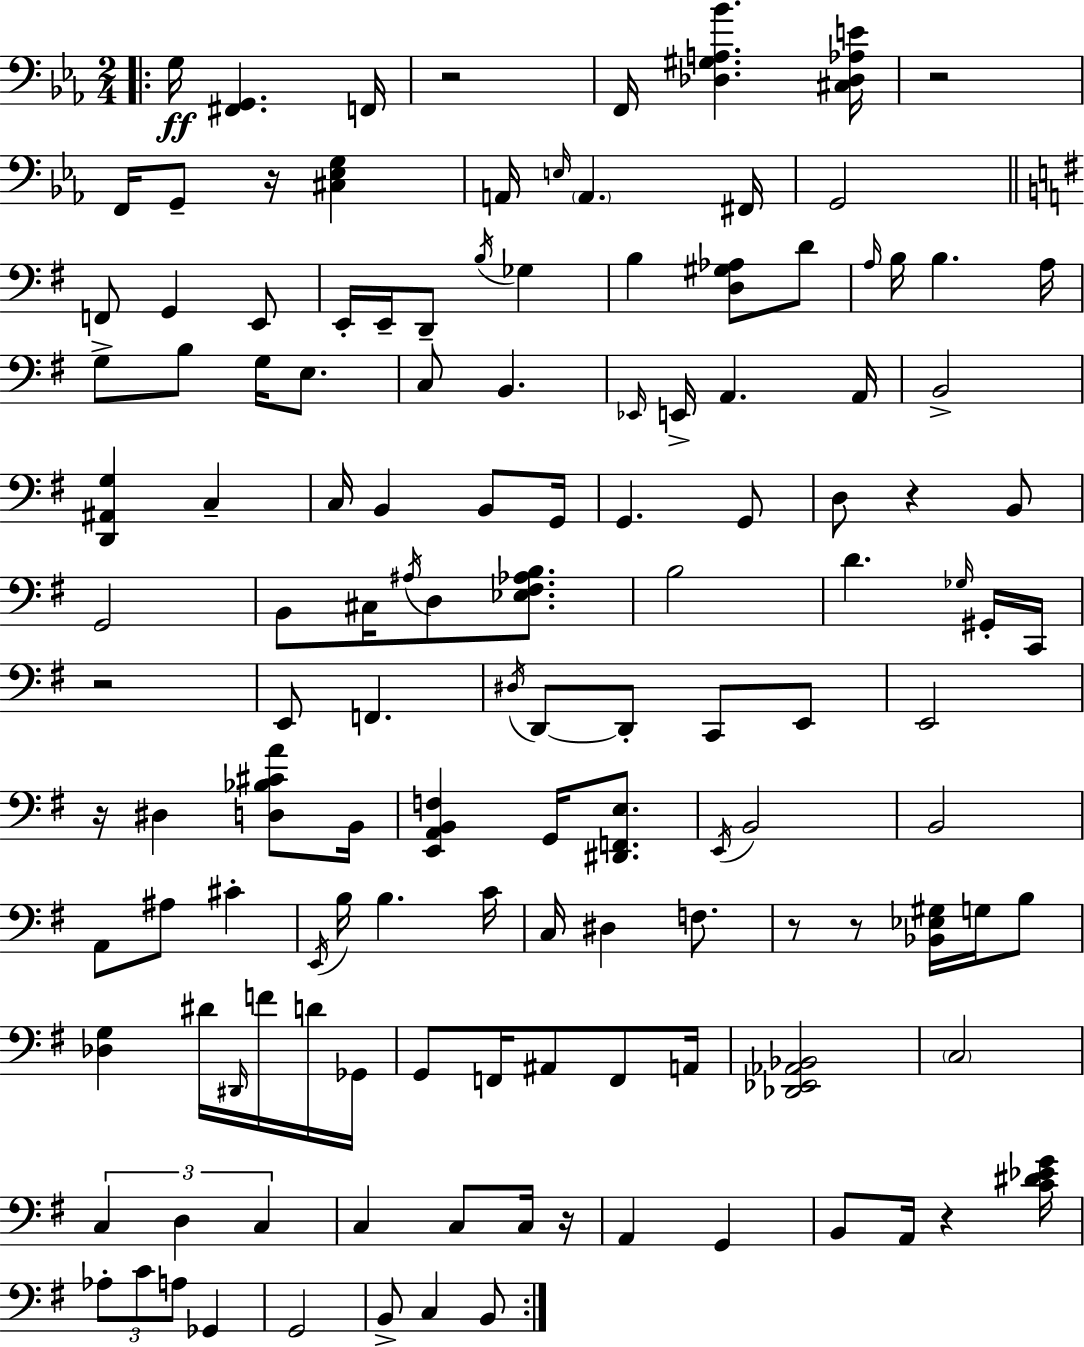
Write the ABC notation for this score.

X:1
T:
M:2/4
L:1/8
K:Cm clef=bass
|: !ff!G,/2 [^F,,G,,]3 =F,,/2 | z4 | F,,/2 [_D,^G,=A,B]3 [^C,_D,_A,=E]/2 | z4 |
F,,/2 !tenuto!G,, z/2 [^C,E,G,]2 | =A,,/2 {=E,/2} =A,,3 ^F,,/2 | G,,4 ||
K:G clef=bass
=F,, G,,2 E,, | .E,,/2 !tenuto!E,,/2 !tenuto!D,, {/B,/2} _G,2 | B,2 [D,^G,_A,] D | {A,/2} B,/2 B,3 A,/2 |
!accent!G, B, G,/2 E,3/2 | C, B,,3 | {_E,,/2} !accent!=E,,/2 A,,3 A,,/2 | !accent!B,,4 |
[D,,^A,,G,]2 !tenuto!C,2 | C,/2 B,,2 B,, G,,/2 | G,,3 G,, | D, z2 B,, |
G,,4 | B,, ^C,/2 {/^A,/2} D, [_E,F,_A,B,]3/2 | B,4 | D3 {_G,/2} .^G,,/2 C,,/2 |
z4 | E,, =F,,3 | {/^D,/2} =D,,- .=D,, C,, E,, | E,,4 |
z/2 ^D,2 [=D,_B,^CA] =B,,/2 | [E,,A,,B,,=F,]2 G,,/2 [^D,,=F,,E,]3/2 | {/E,,/2} B,,4 | B,,4 |
A,, ^A, .^C2 | {/E,,/2} B,/2 B,3 C/2 | C,/2 ^D,2 =F,3/2 | z z [_B,,_E,^G,]/2 =G,/2 =B, |
[_D,G,]2 ^D/2 {^D,,/2} =F/2 =D/2 _G,,/2 | G,, =F,,/2 ^A,, =F,, =A,,/2 | [_D,,_E,,_A,,_B,,]4 | C,4 |
(3C,2 D,2 C,2 | C,2 C, C,/2 z/2 | A,,2 G,,2 | B,, A,,/2 z2 [C^D_EG]/2 |
(3._A, C =A, _G,,2 | G,,4 | !accent!B,, C,2 B,, :|